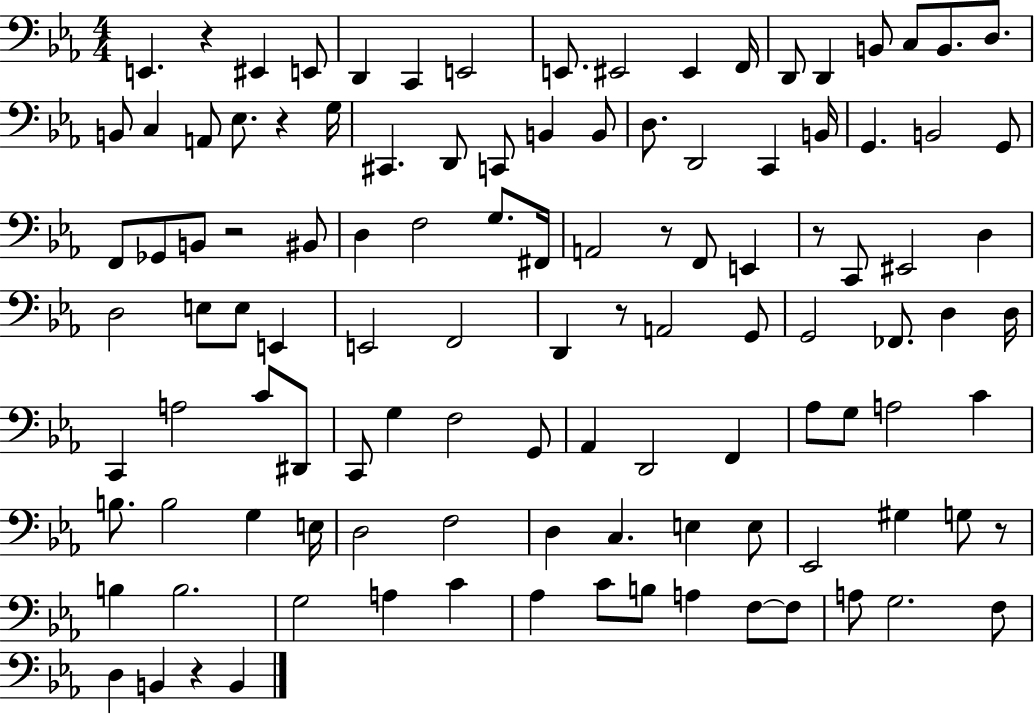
E2/q. R/q E#2/q E2/e D2/q C2/q E2/h E2/e. E#2/h E#2/q F2/s D2/e D2/q B2/e C3/e B2/e. D3/e. B2/e C3/q A2/e Eb3/e. R/q G3/s C#2/q. D2/e C2/e B2/q B2/e D3/e. D2/h C2/q B2/s G2/q. B2/h G2/e F2/e Gb2/e B2/e R/h B#2/e D3/q F3/h G3/e. F#2/s A2/h R/e F2/e E2/q R/e C2/e E#2/h D3/q D3/h E3/e E3/e E2/q E2/h F2/h D2/q R/e A2/h G2/e G2/h Fb2/e. D3/q D3/s C2/q A3/h C4/e D#2/e C2/e G3/q F3/h G2/e Ab2/q D2/h F2/q Ab3/e G3/e A3/h C4/q B3/e. B3/h G3/q E3/s D3/h F3/h D3/q C3/q. E3/q E3/e Eb2/h G#3/q G3/e R/e B3/q B3/h. G3/h A3/q C4/q Ab3/q C4/e B3/e A3/q F3/e F3/e A3/e G3/h. F3/e D3/q B2/q R/q B2/q